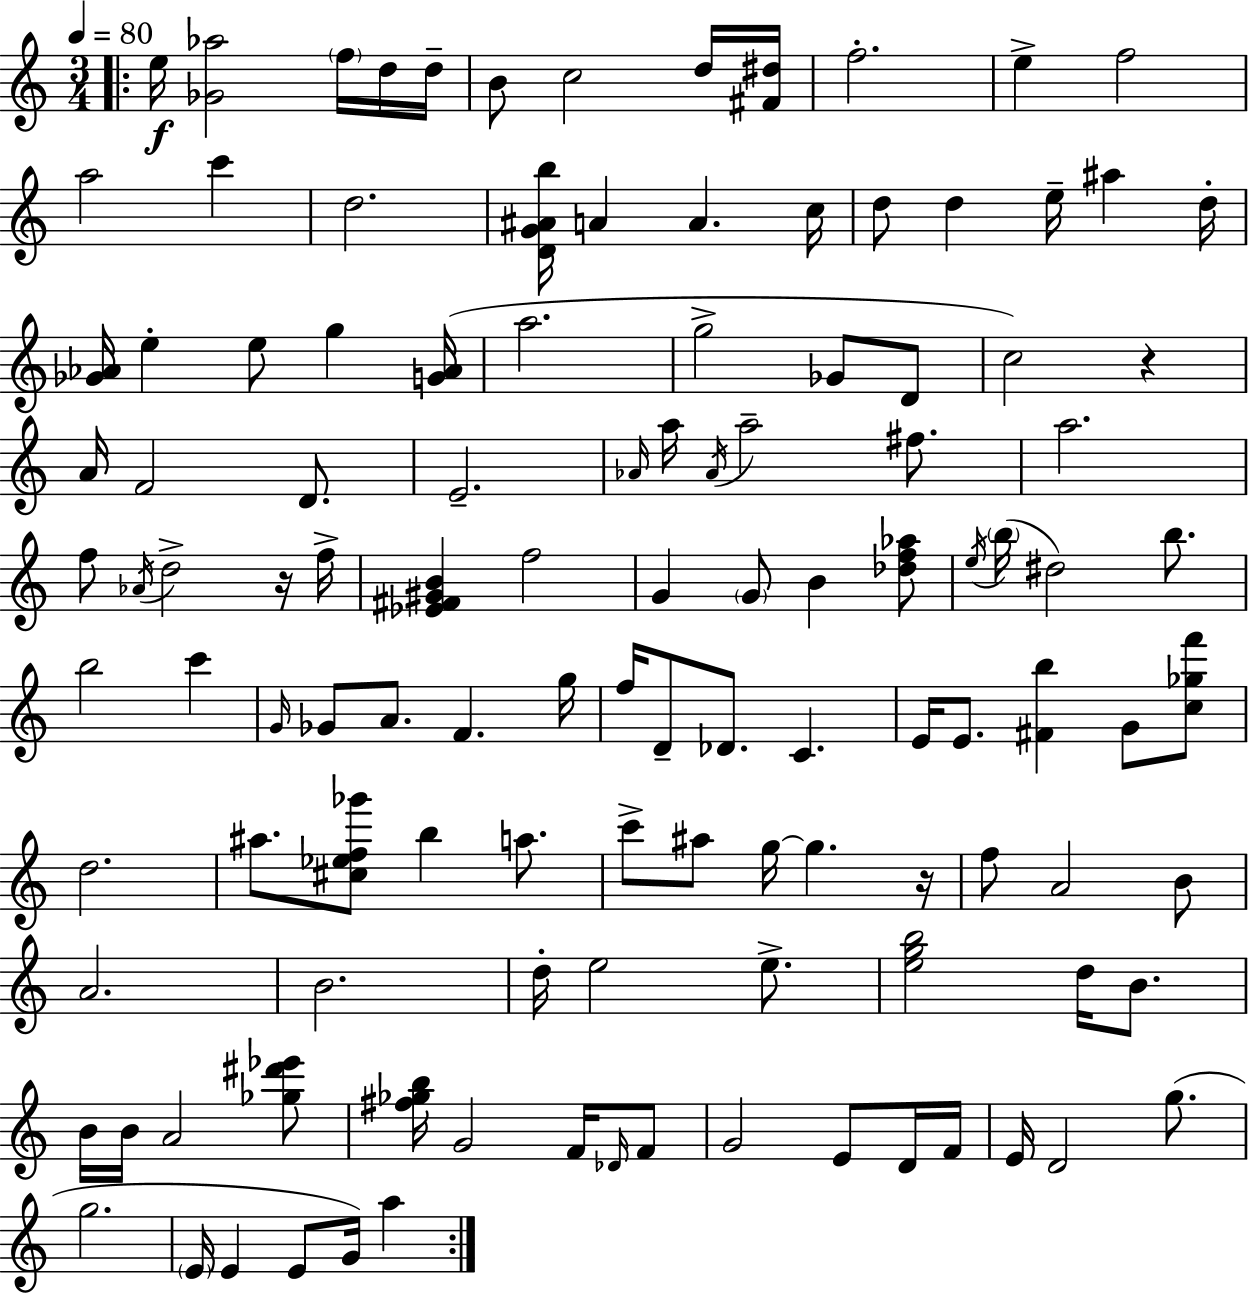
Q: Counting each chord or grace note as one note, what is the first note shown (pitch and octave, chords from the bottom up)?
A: E5